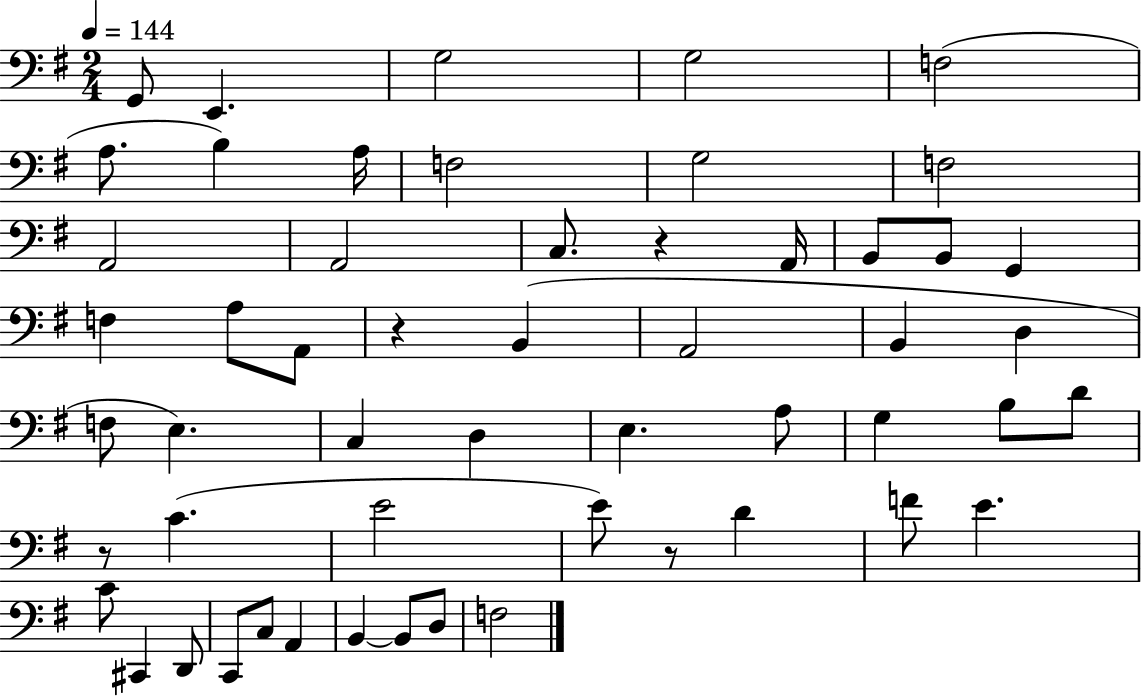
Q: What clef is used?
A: bass